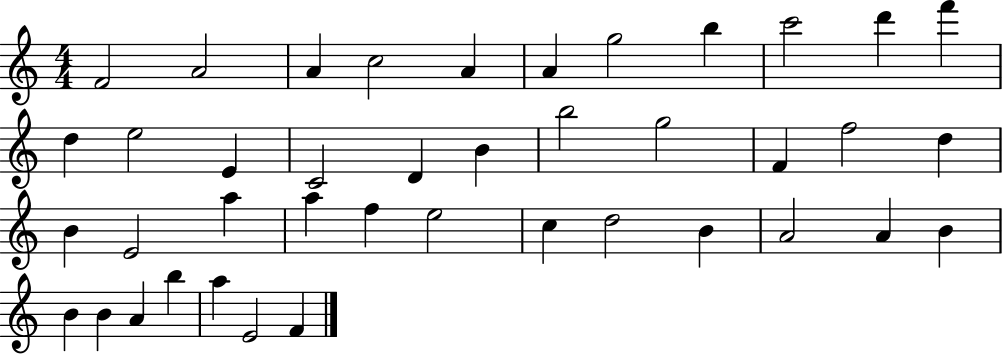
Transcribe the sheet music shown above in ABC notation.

X:1
T:
M:4/4
L:1/8
K:C
F4 A4 | A2 c4 A2 | A2 g4 b2 | c'4 d'2 f'2 |
d2 e4 E2 | C4 D2 B2 | b4 g4 | F2 f4 d2 |
B2 E4 a2 | a2 f2 e4 | c2 d4 B2 | A4 A2 B2 |
B2 B2 A2 b2 | a2 E4 F2 |]